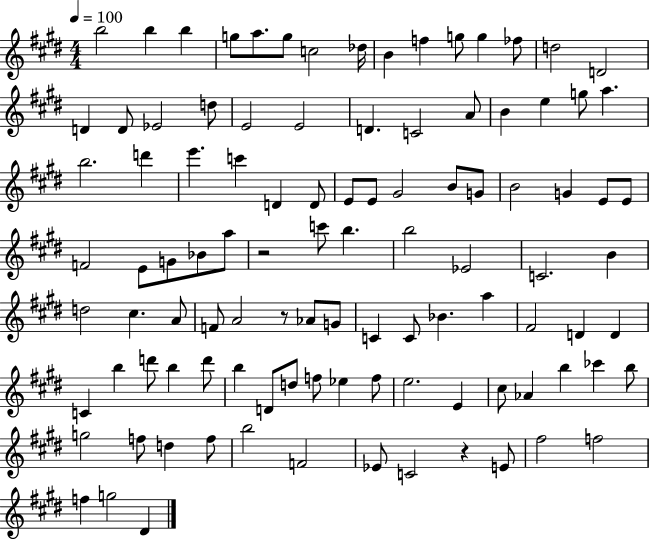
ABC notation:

X:1
T:
M:4/4
L:1/8
Q:1/4=100
K:E
b4 b2 b2 | =g a3/2 =g =c4 _d/2 | B2 =f2 =g =g2 _f | =d4 =D4 |
=D2 =D _E4 =d | E4 E4 | =D3 =C4 A | B2 e2 =g a3 |
b6 =d'2 | e'3 =c'2 =D2 =D | E E G4 B =G | B4 =G2 E E |
=F4 E =G _B a | z4 =c' b3 | b4 _E4 | =C6 B2 |
=d4 c3 A | =F A4 z _A =G | =C2 =C _B3 a2 | F4 =D2 =D2 |
=C2 b2 =d' b2 =d' | b2 =D =d =f _e2 =f | e6 E2 | c _A2 b2 _c'2 b |
=g4 =f =d2 =f | b4 =F4 | _E =C4 z2 =E | f4 =f4 |
=f2 =g4 D2 |]